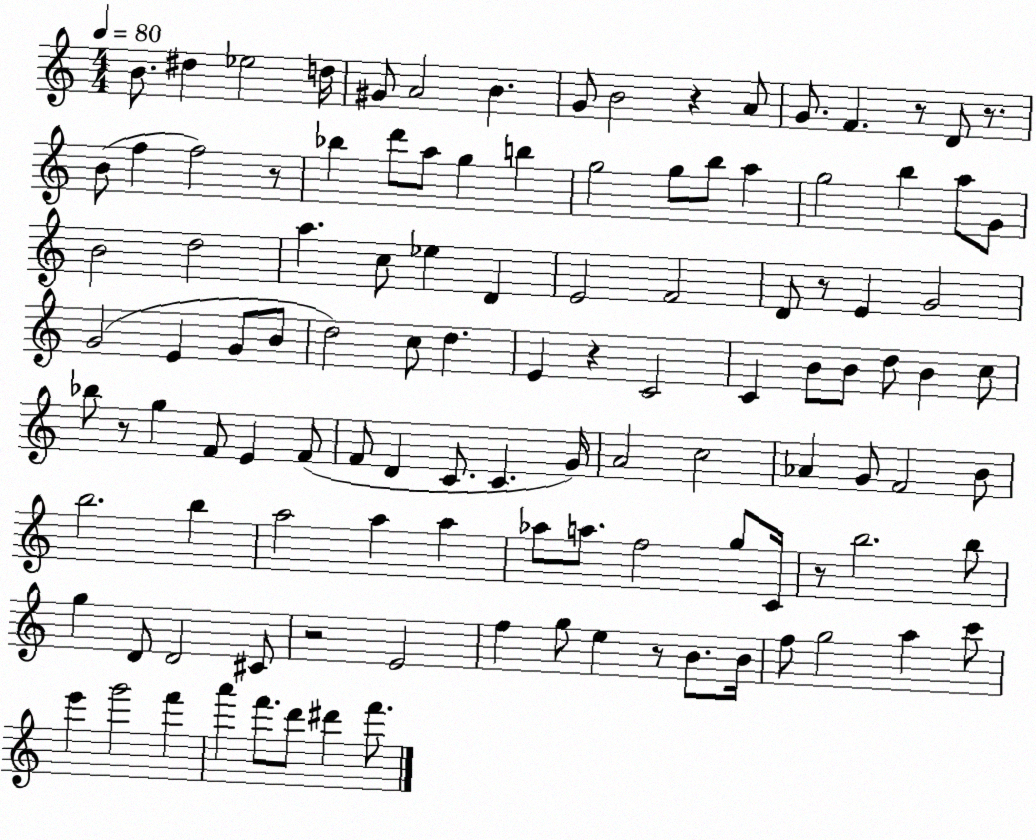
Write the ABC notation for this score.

X:1
T:
M:4/4
L:1/8
Q:1/4=80
K:C
B3/2 ^d2 _e4 =d/2 | ^G A4 B3 | G B4 z2 A | G3/2 F3 z D z3/2 |
(B f2 f4) z | _b2 d' a g2 =b2 | g4 g b a2 | g4 b2 a G |
B4 d4 | a3 c _e2 D2 | E4 F4 | D z E2 G4 |
(G4 E2 G B | d4) c d3 | E2 z2 C4 | C2 B B d B2 c |
_b z g2 F E2 (F | F D2 C3/2 C3 G/2) | A4 c4 | _A2 G F4 B |
b6 b2 | a4 a2 a2 | _a =a3/2 f4 g C/2 | z b6 b |
g2 D D4 ^C | z4 E4 | f2 g e2 z B3/2 B/2 | f g4 a2 c' |
e'2 g'4 f'2 | a'2 f'3/2 d' ^d'2 f'3/2 |]